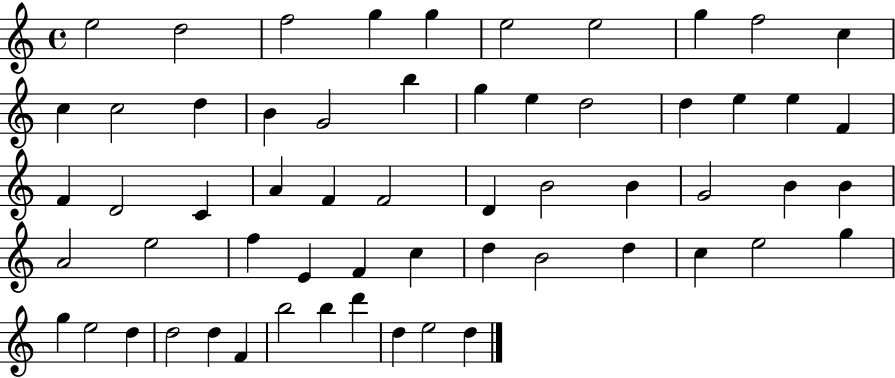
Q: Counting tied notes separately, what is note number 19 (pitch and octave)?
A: D5